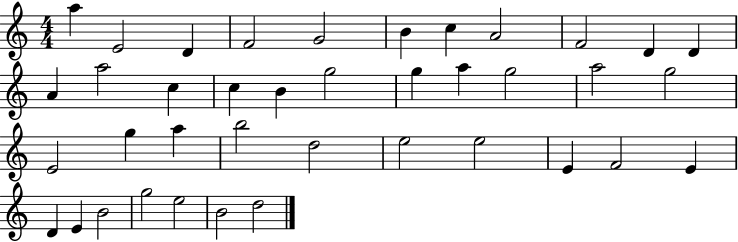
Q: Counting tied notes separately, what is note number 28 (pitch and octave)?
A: E5